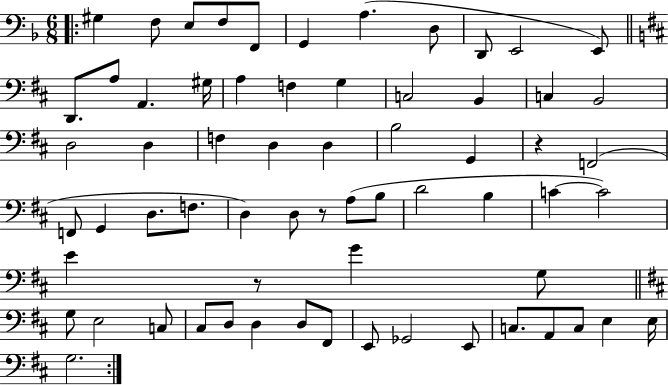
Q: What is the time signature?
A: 6/8